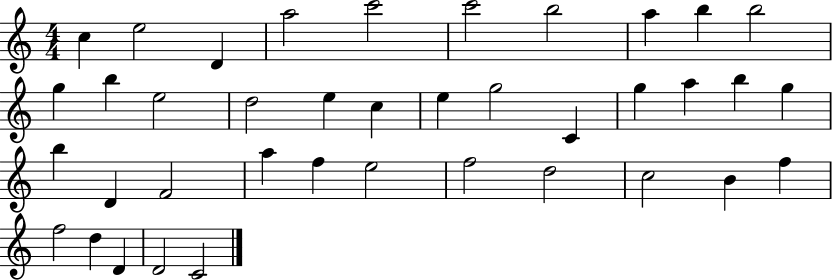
C5/q E5/h D4/q A5/h C6/h C6/h B5/h A5/q B5/q B5/h G5/q B5/q E5/h D5/h E5/q C5/q E5/q G5/h C4/q G5/q A5/q B5/q G5/q B5/q D4/q F4/h A5/q F5/q E5/h F5/h D5/h C5/h B4/q F5/q F5/h D5/q D4/q D4/h C4/h